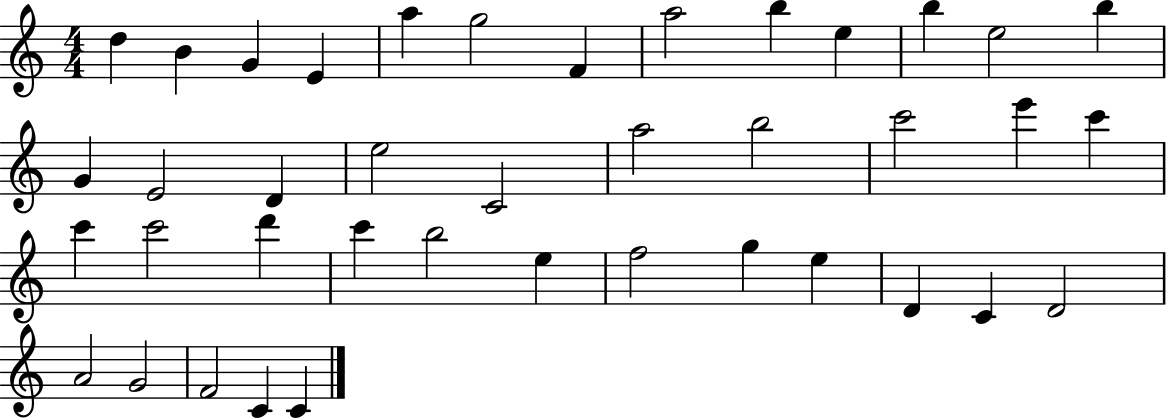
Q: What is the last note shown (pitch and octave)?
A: C4